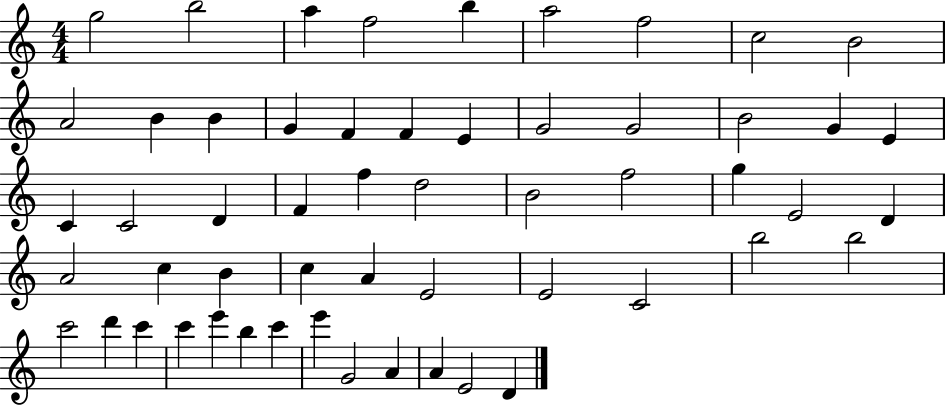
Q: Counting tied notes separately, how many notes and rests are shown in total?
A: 55